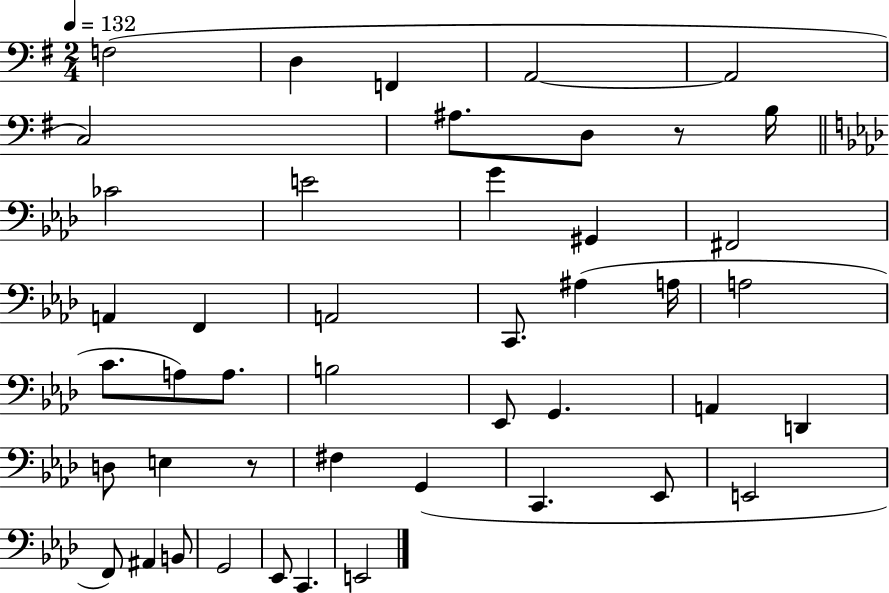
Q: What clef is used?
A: bass